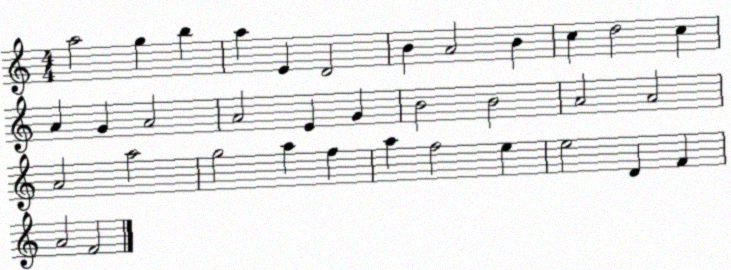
X:1
T:
M:4/4
L:1/8
K:C
a4 g2 b2 | a2 E2 D4 | B2 A4 B2 | c2 d4 c2 |
A2 G2 A4 | A4 E2 G2 | B4 B4 | A4 A4 |
A4 a4 | g4 a2 f2 | a2 f4 e2 | e4 D2 F2 |
A4 F4 |]